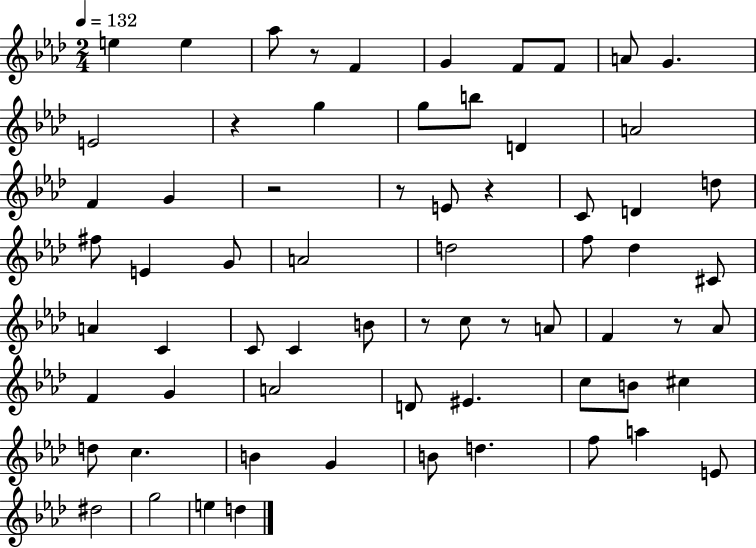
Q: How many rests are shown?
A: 8